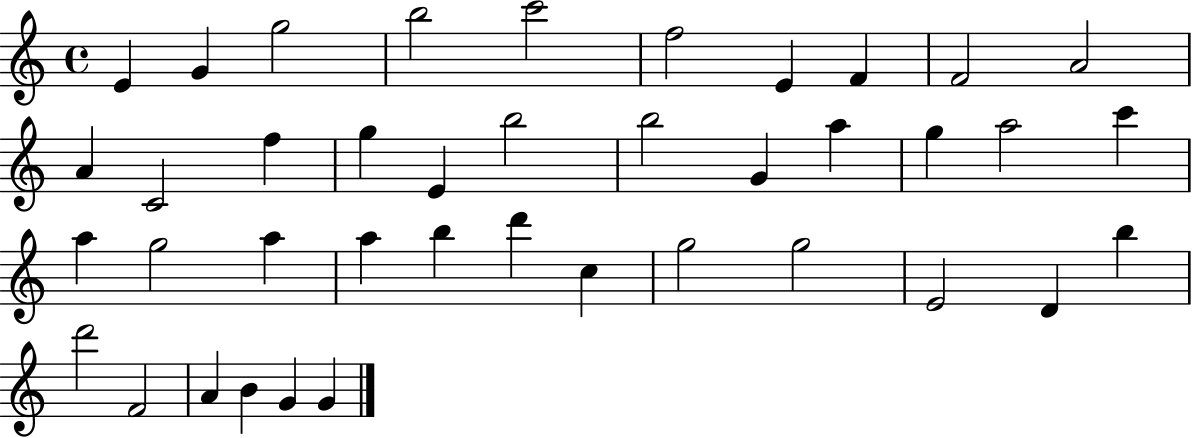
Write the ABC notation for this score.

X:1
T:
M:C
L:1/8
K:C
E2 G2 g4 | b4 c'4 | f4 E2 F2 | F4 A4 |
A2 C4 f2 | g2 E2 b4 | b4 G2 a2 | g2 a4 c'2 |
a2 g4 a2 | a2 b2 d'2 c2 | g4 g4 | E4 D2 b2 |
d'4 F4 | A2 B2 G2 G2 |]